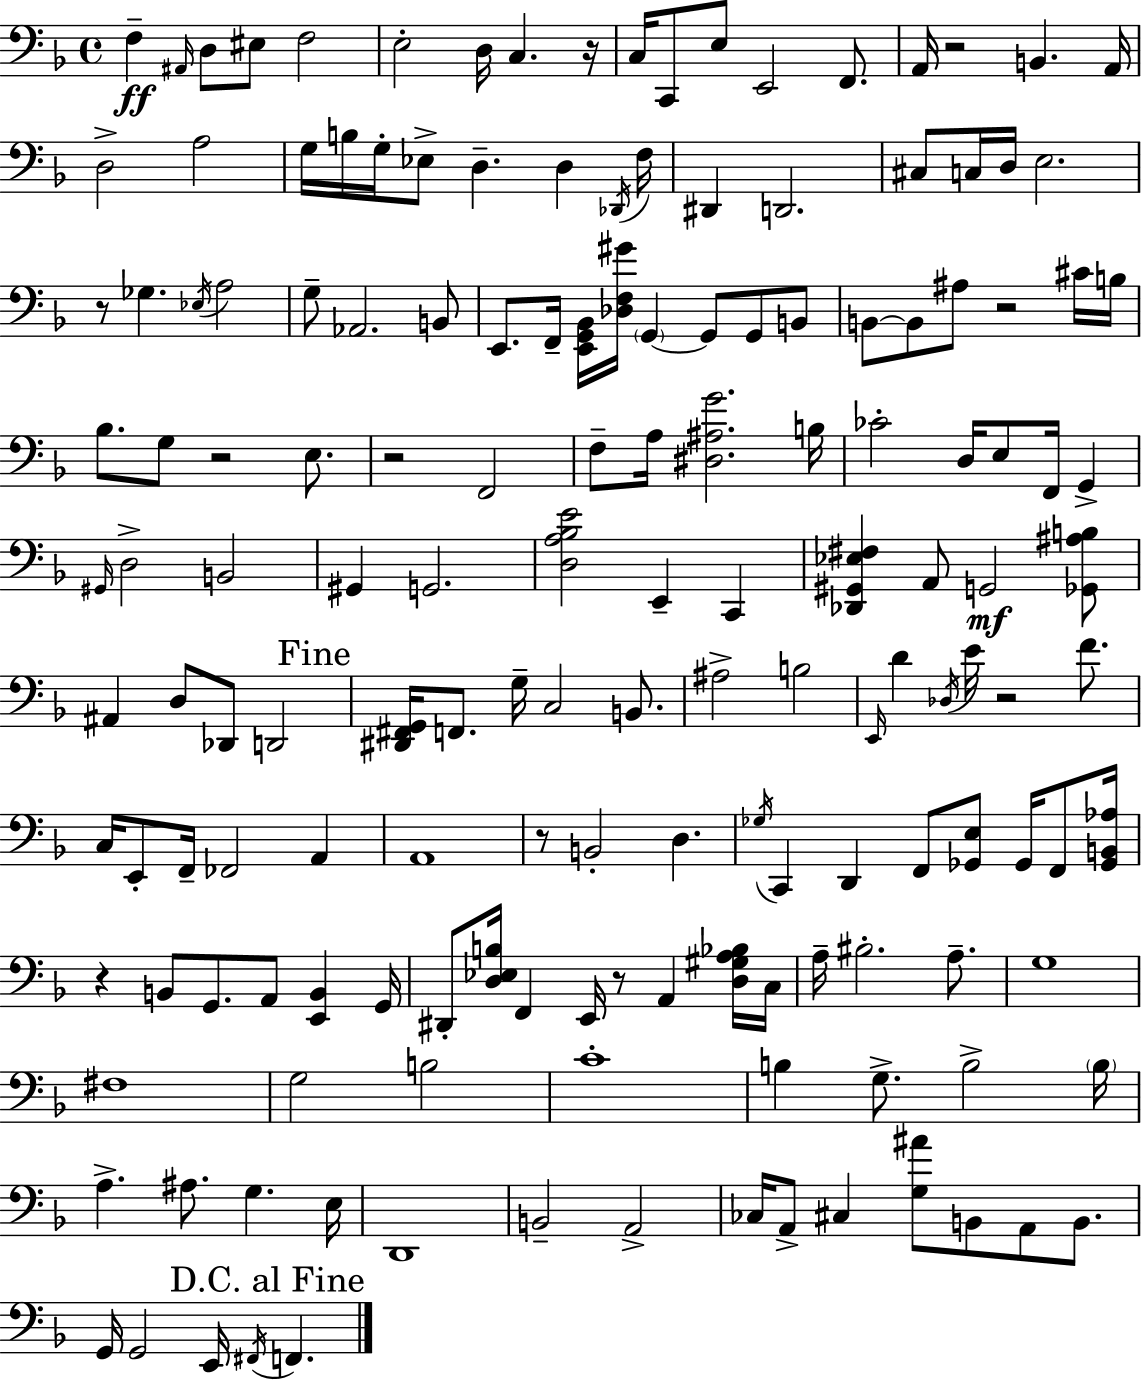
F3/q {A#2/s} D3/e E#3/e F3/h E3/h D3/s C3/q. R/s C3/s C2/e E3/e E2/h F2/e. A2/s R/h B2/q. A2/s D3/h A3/h G3/s B3/s G3/s Eb3/e D3/q. D3/q {Db2/s} F3/s D#2/q D2/h. C#3/e C3/s D3/s E3/h. R/e Gb3/q. {Eb3/s} A3/h G3/e Ab2/h. B2/e E2/e. F2/s [E2,G2,Bb2]/s [Db3,F3,G#4]/s G2/q G2/e G2/e B2/e B2/e B2/e A#3/e R/h C#4/s B3/s Bb3/e. G3/e R/h E3/e. R/h F2/h F3/e A3/s [D#3,A#3,G4]/h. B3/s Cb4/h D3/s E3/e F2/s G2/q {G#2/s} D3/h B2/h G#2/q G2/h. [D3,A3,Bb3,E4]/h E2/q C2/q [Db2,G#2,Eb3,F#3]/q A2/e G2/h [Gb2,A#3,B3]/e A#2/q D3/e Db2/e D2/h [D#2,F#2,G2]/s F2/e. G3/s C3/h B2/e. A#3/h B3/h {E2/s} D4/q {Db3/s} E4/s R/h F4/e. C3/s E2/e F2/s Fb2/h A2/q A2/w R/e B2/h D3/q. {Gb3/s} C2/q D2/q F2/e [Gb2,E3]/e Gb2/s F2/e [Gb2,B2,Ab3]/s R/q B2/e G2/e. A2/e [E2,B2]/q G2/s D#2/e [D3,Eb3,B3]/s F2/q E2/s R/e A2/q [D3,G#3,A3,Bb3]/s C3/s A3/s B#3/h. A3/e. G3/w F#3/w G3/h B3/h C4/w B3/q G3/e. B3/h B3/s A3/q. A#3/e. G3/q. E3/s D2/w B2/h A2/h Cb3/s A2/e C#3/q [G3,A#4]/e B2/e A2/e B2/e. G2/s G2/h E2/s {F#2/s} F2/q.